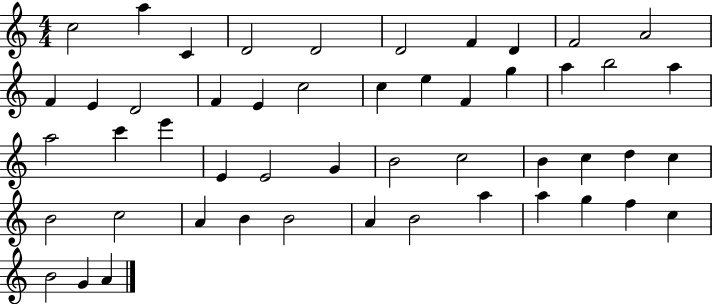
X:1
T:
M:4/4
L:1/8
K:C
c4 a2 C2 | D4 D4 | D4 F2 D2 | F4 A4 |
F2 E2 D4 | F2 E2 c4 | c2 e2 F2 g2 | a2 b4 a2 |
a4 c'2 e'2 | E2 E4 G2 | B4 c4 | B2 c2 d2 c2 |
B4 c4 | A2 B2 B4 | A2 B4 a2 | a2 g2 f2 c2 |
B4 G2 A2 |]